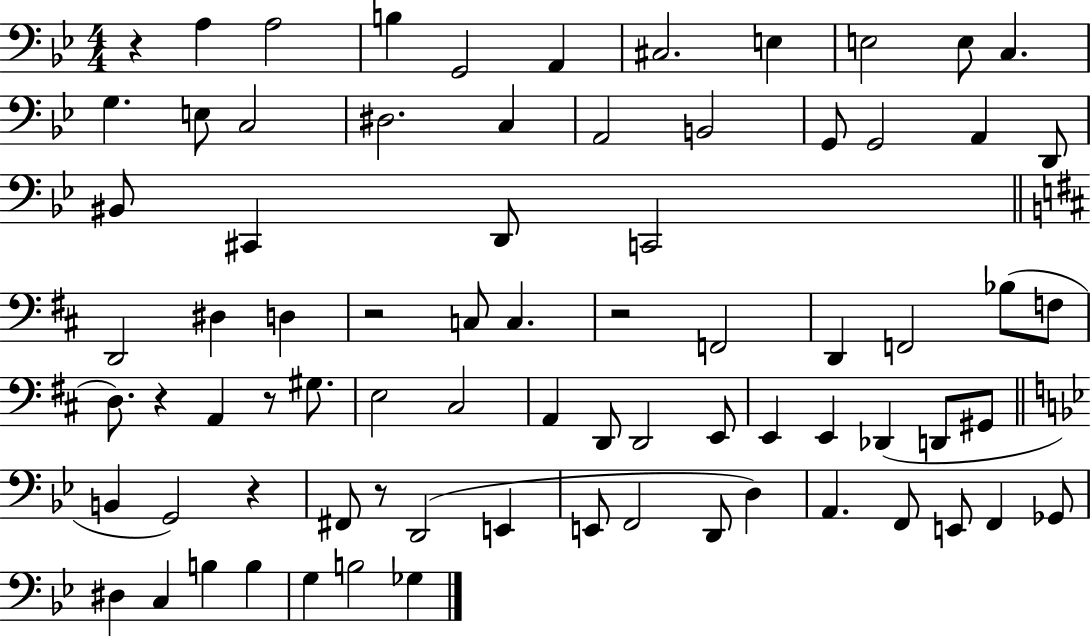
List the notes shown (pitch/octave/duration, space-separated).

R/q A3/q A3/h B3/q G2/h A2/q C#3/h. E3/q E3/h E3/e C3/q. G3/q. E3/e C3/h D#3/h. C3/q A2/h B2/h G2/e G2/h A2/q D2/e B#2/e C#2/q D2/e C2/h D2/h D#3/q D3/q R/h C3/e C3/q. R/h F2/h D2/q F2/h Bb3/e F3/e D3/e. R/q A2/q R/e G#3/e. E3/h C#3/h A2/q D2/e D2/h E2/e E2/q E2/q Db2/q D2/e G#2/e B2/q G2/h R/q F#2/e R/e D2/h E2/q E2/e F2/h D2/e D3/q A2/q. F2/e E2/e F2/q Gb2/e D#3/q C3/q B3/q B3/q G3/q B3/h Gb3/q